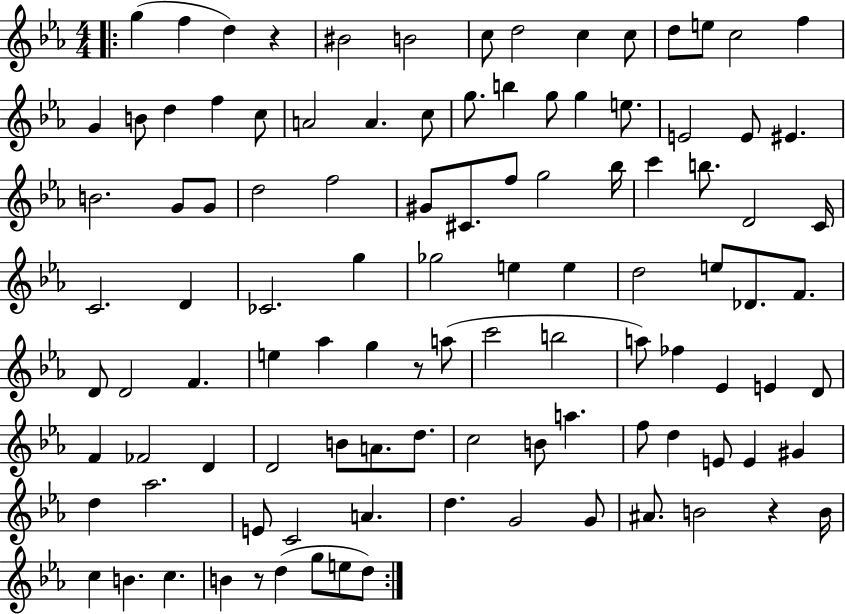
X:1
T:
M:4/4
L:1/8
K:Eb
|: (g2 f2 d2) z2 | ^B4 =B4 | c d4 c2 c | d =e c4 f2 |
G2 =B d2 f2 c | =A4 =A3 c | g3/2 =b2 g g2 =e3/2 | =E4 =E ^E3 |
=B6 G G | d4 f4 | ^G ^C3/2 f =g4 b/2 | c'2 =b3/2 D4 C/2 |
C6 D2 | _C6 g2 | _g4 =e2 =e2 | d4 =e _D3/2 F3/2 |
D D4 F3 | =e2 a2 g2 z (=a | c'4 =b4 | =a) _f2 E2 =E2 D |
F2 _F4 D2 | D4 =B =A3/2 d3/2 | c4 =B =a3 | f d2 =E =E2 ^G2 |
d2 a6 | =E C4 =A3 | d3 G4 G | ^A3/2 =B4 z2 =B/2 |
c2 =B3 c3 | =B2 z (d2 g =e d) :|